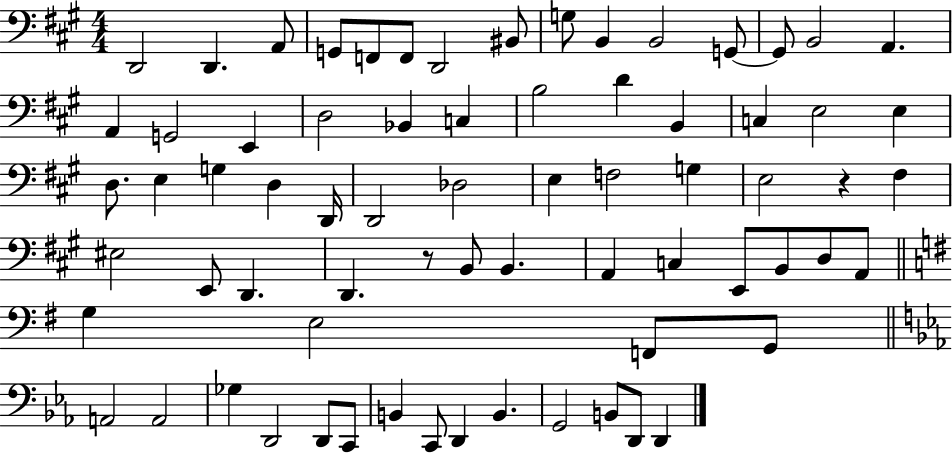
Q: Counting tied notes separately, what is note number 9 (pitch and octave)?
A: G3